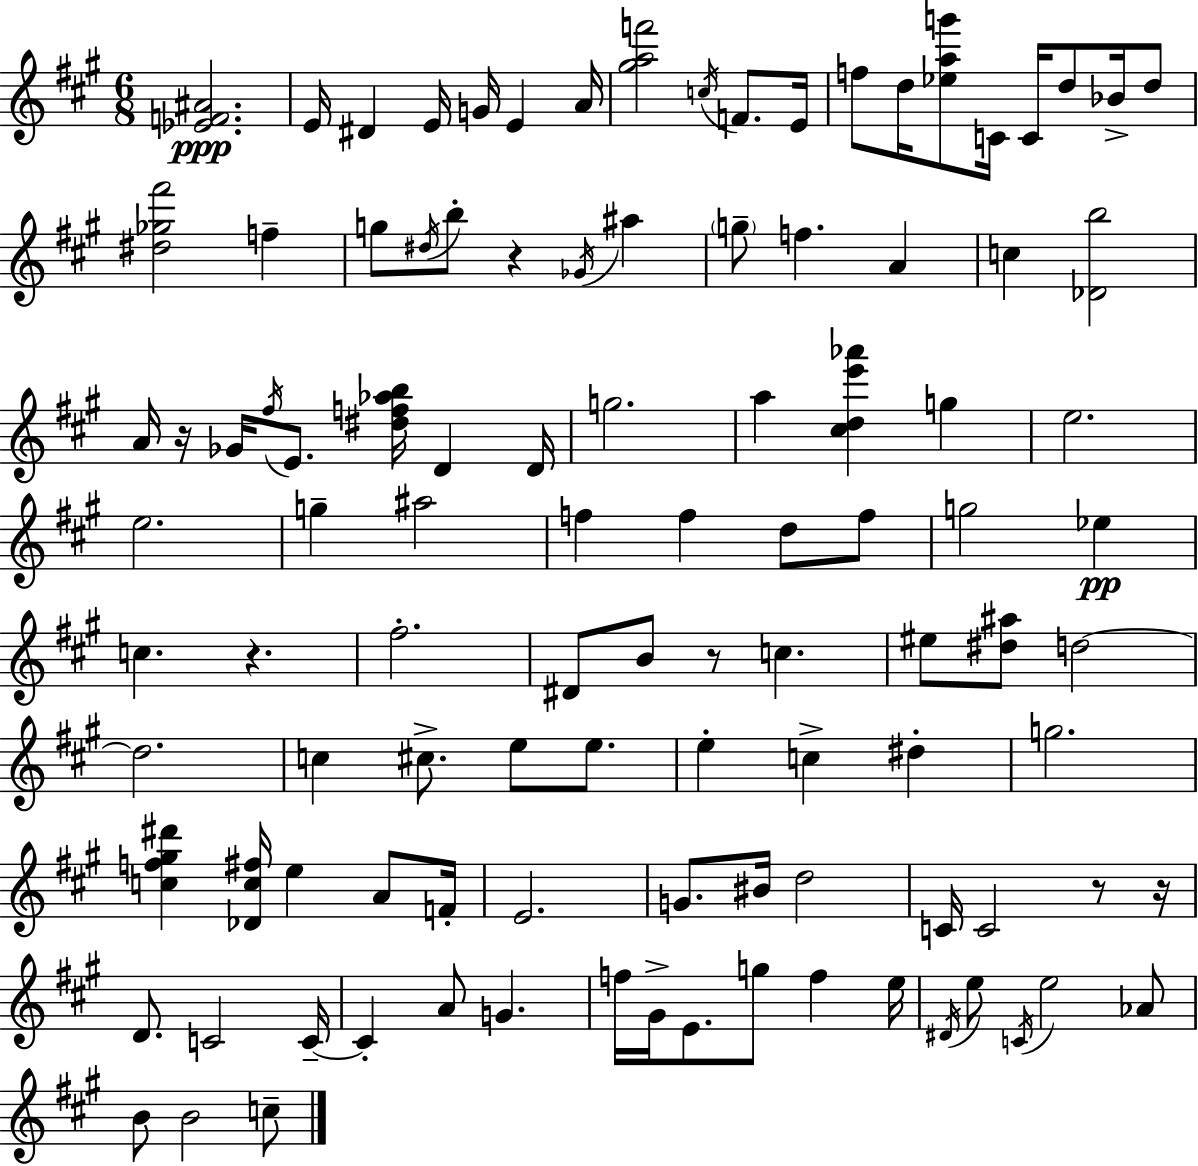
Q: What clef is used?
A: treble